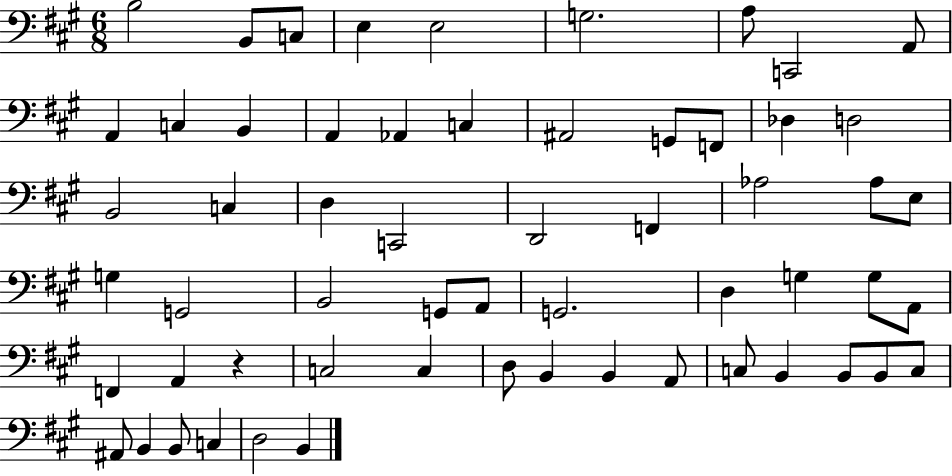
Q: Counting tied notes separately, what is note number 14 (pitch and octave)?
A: Ab2